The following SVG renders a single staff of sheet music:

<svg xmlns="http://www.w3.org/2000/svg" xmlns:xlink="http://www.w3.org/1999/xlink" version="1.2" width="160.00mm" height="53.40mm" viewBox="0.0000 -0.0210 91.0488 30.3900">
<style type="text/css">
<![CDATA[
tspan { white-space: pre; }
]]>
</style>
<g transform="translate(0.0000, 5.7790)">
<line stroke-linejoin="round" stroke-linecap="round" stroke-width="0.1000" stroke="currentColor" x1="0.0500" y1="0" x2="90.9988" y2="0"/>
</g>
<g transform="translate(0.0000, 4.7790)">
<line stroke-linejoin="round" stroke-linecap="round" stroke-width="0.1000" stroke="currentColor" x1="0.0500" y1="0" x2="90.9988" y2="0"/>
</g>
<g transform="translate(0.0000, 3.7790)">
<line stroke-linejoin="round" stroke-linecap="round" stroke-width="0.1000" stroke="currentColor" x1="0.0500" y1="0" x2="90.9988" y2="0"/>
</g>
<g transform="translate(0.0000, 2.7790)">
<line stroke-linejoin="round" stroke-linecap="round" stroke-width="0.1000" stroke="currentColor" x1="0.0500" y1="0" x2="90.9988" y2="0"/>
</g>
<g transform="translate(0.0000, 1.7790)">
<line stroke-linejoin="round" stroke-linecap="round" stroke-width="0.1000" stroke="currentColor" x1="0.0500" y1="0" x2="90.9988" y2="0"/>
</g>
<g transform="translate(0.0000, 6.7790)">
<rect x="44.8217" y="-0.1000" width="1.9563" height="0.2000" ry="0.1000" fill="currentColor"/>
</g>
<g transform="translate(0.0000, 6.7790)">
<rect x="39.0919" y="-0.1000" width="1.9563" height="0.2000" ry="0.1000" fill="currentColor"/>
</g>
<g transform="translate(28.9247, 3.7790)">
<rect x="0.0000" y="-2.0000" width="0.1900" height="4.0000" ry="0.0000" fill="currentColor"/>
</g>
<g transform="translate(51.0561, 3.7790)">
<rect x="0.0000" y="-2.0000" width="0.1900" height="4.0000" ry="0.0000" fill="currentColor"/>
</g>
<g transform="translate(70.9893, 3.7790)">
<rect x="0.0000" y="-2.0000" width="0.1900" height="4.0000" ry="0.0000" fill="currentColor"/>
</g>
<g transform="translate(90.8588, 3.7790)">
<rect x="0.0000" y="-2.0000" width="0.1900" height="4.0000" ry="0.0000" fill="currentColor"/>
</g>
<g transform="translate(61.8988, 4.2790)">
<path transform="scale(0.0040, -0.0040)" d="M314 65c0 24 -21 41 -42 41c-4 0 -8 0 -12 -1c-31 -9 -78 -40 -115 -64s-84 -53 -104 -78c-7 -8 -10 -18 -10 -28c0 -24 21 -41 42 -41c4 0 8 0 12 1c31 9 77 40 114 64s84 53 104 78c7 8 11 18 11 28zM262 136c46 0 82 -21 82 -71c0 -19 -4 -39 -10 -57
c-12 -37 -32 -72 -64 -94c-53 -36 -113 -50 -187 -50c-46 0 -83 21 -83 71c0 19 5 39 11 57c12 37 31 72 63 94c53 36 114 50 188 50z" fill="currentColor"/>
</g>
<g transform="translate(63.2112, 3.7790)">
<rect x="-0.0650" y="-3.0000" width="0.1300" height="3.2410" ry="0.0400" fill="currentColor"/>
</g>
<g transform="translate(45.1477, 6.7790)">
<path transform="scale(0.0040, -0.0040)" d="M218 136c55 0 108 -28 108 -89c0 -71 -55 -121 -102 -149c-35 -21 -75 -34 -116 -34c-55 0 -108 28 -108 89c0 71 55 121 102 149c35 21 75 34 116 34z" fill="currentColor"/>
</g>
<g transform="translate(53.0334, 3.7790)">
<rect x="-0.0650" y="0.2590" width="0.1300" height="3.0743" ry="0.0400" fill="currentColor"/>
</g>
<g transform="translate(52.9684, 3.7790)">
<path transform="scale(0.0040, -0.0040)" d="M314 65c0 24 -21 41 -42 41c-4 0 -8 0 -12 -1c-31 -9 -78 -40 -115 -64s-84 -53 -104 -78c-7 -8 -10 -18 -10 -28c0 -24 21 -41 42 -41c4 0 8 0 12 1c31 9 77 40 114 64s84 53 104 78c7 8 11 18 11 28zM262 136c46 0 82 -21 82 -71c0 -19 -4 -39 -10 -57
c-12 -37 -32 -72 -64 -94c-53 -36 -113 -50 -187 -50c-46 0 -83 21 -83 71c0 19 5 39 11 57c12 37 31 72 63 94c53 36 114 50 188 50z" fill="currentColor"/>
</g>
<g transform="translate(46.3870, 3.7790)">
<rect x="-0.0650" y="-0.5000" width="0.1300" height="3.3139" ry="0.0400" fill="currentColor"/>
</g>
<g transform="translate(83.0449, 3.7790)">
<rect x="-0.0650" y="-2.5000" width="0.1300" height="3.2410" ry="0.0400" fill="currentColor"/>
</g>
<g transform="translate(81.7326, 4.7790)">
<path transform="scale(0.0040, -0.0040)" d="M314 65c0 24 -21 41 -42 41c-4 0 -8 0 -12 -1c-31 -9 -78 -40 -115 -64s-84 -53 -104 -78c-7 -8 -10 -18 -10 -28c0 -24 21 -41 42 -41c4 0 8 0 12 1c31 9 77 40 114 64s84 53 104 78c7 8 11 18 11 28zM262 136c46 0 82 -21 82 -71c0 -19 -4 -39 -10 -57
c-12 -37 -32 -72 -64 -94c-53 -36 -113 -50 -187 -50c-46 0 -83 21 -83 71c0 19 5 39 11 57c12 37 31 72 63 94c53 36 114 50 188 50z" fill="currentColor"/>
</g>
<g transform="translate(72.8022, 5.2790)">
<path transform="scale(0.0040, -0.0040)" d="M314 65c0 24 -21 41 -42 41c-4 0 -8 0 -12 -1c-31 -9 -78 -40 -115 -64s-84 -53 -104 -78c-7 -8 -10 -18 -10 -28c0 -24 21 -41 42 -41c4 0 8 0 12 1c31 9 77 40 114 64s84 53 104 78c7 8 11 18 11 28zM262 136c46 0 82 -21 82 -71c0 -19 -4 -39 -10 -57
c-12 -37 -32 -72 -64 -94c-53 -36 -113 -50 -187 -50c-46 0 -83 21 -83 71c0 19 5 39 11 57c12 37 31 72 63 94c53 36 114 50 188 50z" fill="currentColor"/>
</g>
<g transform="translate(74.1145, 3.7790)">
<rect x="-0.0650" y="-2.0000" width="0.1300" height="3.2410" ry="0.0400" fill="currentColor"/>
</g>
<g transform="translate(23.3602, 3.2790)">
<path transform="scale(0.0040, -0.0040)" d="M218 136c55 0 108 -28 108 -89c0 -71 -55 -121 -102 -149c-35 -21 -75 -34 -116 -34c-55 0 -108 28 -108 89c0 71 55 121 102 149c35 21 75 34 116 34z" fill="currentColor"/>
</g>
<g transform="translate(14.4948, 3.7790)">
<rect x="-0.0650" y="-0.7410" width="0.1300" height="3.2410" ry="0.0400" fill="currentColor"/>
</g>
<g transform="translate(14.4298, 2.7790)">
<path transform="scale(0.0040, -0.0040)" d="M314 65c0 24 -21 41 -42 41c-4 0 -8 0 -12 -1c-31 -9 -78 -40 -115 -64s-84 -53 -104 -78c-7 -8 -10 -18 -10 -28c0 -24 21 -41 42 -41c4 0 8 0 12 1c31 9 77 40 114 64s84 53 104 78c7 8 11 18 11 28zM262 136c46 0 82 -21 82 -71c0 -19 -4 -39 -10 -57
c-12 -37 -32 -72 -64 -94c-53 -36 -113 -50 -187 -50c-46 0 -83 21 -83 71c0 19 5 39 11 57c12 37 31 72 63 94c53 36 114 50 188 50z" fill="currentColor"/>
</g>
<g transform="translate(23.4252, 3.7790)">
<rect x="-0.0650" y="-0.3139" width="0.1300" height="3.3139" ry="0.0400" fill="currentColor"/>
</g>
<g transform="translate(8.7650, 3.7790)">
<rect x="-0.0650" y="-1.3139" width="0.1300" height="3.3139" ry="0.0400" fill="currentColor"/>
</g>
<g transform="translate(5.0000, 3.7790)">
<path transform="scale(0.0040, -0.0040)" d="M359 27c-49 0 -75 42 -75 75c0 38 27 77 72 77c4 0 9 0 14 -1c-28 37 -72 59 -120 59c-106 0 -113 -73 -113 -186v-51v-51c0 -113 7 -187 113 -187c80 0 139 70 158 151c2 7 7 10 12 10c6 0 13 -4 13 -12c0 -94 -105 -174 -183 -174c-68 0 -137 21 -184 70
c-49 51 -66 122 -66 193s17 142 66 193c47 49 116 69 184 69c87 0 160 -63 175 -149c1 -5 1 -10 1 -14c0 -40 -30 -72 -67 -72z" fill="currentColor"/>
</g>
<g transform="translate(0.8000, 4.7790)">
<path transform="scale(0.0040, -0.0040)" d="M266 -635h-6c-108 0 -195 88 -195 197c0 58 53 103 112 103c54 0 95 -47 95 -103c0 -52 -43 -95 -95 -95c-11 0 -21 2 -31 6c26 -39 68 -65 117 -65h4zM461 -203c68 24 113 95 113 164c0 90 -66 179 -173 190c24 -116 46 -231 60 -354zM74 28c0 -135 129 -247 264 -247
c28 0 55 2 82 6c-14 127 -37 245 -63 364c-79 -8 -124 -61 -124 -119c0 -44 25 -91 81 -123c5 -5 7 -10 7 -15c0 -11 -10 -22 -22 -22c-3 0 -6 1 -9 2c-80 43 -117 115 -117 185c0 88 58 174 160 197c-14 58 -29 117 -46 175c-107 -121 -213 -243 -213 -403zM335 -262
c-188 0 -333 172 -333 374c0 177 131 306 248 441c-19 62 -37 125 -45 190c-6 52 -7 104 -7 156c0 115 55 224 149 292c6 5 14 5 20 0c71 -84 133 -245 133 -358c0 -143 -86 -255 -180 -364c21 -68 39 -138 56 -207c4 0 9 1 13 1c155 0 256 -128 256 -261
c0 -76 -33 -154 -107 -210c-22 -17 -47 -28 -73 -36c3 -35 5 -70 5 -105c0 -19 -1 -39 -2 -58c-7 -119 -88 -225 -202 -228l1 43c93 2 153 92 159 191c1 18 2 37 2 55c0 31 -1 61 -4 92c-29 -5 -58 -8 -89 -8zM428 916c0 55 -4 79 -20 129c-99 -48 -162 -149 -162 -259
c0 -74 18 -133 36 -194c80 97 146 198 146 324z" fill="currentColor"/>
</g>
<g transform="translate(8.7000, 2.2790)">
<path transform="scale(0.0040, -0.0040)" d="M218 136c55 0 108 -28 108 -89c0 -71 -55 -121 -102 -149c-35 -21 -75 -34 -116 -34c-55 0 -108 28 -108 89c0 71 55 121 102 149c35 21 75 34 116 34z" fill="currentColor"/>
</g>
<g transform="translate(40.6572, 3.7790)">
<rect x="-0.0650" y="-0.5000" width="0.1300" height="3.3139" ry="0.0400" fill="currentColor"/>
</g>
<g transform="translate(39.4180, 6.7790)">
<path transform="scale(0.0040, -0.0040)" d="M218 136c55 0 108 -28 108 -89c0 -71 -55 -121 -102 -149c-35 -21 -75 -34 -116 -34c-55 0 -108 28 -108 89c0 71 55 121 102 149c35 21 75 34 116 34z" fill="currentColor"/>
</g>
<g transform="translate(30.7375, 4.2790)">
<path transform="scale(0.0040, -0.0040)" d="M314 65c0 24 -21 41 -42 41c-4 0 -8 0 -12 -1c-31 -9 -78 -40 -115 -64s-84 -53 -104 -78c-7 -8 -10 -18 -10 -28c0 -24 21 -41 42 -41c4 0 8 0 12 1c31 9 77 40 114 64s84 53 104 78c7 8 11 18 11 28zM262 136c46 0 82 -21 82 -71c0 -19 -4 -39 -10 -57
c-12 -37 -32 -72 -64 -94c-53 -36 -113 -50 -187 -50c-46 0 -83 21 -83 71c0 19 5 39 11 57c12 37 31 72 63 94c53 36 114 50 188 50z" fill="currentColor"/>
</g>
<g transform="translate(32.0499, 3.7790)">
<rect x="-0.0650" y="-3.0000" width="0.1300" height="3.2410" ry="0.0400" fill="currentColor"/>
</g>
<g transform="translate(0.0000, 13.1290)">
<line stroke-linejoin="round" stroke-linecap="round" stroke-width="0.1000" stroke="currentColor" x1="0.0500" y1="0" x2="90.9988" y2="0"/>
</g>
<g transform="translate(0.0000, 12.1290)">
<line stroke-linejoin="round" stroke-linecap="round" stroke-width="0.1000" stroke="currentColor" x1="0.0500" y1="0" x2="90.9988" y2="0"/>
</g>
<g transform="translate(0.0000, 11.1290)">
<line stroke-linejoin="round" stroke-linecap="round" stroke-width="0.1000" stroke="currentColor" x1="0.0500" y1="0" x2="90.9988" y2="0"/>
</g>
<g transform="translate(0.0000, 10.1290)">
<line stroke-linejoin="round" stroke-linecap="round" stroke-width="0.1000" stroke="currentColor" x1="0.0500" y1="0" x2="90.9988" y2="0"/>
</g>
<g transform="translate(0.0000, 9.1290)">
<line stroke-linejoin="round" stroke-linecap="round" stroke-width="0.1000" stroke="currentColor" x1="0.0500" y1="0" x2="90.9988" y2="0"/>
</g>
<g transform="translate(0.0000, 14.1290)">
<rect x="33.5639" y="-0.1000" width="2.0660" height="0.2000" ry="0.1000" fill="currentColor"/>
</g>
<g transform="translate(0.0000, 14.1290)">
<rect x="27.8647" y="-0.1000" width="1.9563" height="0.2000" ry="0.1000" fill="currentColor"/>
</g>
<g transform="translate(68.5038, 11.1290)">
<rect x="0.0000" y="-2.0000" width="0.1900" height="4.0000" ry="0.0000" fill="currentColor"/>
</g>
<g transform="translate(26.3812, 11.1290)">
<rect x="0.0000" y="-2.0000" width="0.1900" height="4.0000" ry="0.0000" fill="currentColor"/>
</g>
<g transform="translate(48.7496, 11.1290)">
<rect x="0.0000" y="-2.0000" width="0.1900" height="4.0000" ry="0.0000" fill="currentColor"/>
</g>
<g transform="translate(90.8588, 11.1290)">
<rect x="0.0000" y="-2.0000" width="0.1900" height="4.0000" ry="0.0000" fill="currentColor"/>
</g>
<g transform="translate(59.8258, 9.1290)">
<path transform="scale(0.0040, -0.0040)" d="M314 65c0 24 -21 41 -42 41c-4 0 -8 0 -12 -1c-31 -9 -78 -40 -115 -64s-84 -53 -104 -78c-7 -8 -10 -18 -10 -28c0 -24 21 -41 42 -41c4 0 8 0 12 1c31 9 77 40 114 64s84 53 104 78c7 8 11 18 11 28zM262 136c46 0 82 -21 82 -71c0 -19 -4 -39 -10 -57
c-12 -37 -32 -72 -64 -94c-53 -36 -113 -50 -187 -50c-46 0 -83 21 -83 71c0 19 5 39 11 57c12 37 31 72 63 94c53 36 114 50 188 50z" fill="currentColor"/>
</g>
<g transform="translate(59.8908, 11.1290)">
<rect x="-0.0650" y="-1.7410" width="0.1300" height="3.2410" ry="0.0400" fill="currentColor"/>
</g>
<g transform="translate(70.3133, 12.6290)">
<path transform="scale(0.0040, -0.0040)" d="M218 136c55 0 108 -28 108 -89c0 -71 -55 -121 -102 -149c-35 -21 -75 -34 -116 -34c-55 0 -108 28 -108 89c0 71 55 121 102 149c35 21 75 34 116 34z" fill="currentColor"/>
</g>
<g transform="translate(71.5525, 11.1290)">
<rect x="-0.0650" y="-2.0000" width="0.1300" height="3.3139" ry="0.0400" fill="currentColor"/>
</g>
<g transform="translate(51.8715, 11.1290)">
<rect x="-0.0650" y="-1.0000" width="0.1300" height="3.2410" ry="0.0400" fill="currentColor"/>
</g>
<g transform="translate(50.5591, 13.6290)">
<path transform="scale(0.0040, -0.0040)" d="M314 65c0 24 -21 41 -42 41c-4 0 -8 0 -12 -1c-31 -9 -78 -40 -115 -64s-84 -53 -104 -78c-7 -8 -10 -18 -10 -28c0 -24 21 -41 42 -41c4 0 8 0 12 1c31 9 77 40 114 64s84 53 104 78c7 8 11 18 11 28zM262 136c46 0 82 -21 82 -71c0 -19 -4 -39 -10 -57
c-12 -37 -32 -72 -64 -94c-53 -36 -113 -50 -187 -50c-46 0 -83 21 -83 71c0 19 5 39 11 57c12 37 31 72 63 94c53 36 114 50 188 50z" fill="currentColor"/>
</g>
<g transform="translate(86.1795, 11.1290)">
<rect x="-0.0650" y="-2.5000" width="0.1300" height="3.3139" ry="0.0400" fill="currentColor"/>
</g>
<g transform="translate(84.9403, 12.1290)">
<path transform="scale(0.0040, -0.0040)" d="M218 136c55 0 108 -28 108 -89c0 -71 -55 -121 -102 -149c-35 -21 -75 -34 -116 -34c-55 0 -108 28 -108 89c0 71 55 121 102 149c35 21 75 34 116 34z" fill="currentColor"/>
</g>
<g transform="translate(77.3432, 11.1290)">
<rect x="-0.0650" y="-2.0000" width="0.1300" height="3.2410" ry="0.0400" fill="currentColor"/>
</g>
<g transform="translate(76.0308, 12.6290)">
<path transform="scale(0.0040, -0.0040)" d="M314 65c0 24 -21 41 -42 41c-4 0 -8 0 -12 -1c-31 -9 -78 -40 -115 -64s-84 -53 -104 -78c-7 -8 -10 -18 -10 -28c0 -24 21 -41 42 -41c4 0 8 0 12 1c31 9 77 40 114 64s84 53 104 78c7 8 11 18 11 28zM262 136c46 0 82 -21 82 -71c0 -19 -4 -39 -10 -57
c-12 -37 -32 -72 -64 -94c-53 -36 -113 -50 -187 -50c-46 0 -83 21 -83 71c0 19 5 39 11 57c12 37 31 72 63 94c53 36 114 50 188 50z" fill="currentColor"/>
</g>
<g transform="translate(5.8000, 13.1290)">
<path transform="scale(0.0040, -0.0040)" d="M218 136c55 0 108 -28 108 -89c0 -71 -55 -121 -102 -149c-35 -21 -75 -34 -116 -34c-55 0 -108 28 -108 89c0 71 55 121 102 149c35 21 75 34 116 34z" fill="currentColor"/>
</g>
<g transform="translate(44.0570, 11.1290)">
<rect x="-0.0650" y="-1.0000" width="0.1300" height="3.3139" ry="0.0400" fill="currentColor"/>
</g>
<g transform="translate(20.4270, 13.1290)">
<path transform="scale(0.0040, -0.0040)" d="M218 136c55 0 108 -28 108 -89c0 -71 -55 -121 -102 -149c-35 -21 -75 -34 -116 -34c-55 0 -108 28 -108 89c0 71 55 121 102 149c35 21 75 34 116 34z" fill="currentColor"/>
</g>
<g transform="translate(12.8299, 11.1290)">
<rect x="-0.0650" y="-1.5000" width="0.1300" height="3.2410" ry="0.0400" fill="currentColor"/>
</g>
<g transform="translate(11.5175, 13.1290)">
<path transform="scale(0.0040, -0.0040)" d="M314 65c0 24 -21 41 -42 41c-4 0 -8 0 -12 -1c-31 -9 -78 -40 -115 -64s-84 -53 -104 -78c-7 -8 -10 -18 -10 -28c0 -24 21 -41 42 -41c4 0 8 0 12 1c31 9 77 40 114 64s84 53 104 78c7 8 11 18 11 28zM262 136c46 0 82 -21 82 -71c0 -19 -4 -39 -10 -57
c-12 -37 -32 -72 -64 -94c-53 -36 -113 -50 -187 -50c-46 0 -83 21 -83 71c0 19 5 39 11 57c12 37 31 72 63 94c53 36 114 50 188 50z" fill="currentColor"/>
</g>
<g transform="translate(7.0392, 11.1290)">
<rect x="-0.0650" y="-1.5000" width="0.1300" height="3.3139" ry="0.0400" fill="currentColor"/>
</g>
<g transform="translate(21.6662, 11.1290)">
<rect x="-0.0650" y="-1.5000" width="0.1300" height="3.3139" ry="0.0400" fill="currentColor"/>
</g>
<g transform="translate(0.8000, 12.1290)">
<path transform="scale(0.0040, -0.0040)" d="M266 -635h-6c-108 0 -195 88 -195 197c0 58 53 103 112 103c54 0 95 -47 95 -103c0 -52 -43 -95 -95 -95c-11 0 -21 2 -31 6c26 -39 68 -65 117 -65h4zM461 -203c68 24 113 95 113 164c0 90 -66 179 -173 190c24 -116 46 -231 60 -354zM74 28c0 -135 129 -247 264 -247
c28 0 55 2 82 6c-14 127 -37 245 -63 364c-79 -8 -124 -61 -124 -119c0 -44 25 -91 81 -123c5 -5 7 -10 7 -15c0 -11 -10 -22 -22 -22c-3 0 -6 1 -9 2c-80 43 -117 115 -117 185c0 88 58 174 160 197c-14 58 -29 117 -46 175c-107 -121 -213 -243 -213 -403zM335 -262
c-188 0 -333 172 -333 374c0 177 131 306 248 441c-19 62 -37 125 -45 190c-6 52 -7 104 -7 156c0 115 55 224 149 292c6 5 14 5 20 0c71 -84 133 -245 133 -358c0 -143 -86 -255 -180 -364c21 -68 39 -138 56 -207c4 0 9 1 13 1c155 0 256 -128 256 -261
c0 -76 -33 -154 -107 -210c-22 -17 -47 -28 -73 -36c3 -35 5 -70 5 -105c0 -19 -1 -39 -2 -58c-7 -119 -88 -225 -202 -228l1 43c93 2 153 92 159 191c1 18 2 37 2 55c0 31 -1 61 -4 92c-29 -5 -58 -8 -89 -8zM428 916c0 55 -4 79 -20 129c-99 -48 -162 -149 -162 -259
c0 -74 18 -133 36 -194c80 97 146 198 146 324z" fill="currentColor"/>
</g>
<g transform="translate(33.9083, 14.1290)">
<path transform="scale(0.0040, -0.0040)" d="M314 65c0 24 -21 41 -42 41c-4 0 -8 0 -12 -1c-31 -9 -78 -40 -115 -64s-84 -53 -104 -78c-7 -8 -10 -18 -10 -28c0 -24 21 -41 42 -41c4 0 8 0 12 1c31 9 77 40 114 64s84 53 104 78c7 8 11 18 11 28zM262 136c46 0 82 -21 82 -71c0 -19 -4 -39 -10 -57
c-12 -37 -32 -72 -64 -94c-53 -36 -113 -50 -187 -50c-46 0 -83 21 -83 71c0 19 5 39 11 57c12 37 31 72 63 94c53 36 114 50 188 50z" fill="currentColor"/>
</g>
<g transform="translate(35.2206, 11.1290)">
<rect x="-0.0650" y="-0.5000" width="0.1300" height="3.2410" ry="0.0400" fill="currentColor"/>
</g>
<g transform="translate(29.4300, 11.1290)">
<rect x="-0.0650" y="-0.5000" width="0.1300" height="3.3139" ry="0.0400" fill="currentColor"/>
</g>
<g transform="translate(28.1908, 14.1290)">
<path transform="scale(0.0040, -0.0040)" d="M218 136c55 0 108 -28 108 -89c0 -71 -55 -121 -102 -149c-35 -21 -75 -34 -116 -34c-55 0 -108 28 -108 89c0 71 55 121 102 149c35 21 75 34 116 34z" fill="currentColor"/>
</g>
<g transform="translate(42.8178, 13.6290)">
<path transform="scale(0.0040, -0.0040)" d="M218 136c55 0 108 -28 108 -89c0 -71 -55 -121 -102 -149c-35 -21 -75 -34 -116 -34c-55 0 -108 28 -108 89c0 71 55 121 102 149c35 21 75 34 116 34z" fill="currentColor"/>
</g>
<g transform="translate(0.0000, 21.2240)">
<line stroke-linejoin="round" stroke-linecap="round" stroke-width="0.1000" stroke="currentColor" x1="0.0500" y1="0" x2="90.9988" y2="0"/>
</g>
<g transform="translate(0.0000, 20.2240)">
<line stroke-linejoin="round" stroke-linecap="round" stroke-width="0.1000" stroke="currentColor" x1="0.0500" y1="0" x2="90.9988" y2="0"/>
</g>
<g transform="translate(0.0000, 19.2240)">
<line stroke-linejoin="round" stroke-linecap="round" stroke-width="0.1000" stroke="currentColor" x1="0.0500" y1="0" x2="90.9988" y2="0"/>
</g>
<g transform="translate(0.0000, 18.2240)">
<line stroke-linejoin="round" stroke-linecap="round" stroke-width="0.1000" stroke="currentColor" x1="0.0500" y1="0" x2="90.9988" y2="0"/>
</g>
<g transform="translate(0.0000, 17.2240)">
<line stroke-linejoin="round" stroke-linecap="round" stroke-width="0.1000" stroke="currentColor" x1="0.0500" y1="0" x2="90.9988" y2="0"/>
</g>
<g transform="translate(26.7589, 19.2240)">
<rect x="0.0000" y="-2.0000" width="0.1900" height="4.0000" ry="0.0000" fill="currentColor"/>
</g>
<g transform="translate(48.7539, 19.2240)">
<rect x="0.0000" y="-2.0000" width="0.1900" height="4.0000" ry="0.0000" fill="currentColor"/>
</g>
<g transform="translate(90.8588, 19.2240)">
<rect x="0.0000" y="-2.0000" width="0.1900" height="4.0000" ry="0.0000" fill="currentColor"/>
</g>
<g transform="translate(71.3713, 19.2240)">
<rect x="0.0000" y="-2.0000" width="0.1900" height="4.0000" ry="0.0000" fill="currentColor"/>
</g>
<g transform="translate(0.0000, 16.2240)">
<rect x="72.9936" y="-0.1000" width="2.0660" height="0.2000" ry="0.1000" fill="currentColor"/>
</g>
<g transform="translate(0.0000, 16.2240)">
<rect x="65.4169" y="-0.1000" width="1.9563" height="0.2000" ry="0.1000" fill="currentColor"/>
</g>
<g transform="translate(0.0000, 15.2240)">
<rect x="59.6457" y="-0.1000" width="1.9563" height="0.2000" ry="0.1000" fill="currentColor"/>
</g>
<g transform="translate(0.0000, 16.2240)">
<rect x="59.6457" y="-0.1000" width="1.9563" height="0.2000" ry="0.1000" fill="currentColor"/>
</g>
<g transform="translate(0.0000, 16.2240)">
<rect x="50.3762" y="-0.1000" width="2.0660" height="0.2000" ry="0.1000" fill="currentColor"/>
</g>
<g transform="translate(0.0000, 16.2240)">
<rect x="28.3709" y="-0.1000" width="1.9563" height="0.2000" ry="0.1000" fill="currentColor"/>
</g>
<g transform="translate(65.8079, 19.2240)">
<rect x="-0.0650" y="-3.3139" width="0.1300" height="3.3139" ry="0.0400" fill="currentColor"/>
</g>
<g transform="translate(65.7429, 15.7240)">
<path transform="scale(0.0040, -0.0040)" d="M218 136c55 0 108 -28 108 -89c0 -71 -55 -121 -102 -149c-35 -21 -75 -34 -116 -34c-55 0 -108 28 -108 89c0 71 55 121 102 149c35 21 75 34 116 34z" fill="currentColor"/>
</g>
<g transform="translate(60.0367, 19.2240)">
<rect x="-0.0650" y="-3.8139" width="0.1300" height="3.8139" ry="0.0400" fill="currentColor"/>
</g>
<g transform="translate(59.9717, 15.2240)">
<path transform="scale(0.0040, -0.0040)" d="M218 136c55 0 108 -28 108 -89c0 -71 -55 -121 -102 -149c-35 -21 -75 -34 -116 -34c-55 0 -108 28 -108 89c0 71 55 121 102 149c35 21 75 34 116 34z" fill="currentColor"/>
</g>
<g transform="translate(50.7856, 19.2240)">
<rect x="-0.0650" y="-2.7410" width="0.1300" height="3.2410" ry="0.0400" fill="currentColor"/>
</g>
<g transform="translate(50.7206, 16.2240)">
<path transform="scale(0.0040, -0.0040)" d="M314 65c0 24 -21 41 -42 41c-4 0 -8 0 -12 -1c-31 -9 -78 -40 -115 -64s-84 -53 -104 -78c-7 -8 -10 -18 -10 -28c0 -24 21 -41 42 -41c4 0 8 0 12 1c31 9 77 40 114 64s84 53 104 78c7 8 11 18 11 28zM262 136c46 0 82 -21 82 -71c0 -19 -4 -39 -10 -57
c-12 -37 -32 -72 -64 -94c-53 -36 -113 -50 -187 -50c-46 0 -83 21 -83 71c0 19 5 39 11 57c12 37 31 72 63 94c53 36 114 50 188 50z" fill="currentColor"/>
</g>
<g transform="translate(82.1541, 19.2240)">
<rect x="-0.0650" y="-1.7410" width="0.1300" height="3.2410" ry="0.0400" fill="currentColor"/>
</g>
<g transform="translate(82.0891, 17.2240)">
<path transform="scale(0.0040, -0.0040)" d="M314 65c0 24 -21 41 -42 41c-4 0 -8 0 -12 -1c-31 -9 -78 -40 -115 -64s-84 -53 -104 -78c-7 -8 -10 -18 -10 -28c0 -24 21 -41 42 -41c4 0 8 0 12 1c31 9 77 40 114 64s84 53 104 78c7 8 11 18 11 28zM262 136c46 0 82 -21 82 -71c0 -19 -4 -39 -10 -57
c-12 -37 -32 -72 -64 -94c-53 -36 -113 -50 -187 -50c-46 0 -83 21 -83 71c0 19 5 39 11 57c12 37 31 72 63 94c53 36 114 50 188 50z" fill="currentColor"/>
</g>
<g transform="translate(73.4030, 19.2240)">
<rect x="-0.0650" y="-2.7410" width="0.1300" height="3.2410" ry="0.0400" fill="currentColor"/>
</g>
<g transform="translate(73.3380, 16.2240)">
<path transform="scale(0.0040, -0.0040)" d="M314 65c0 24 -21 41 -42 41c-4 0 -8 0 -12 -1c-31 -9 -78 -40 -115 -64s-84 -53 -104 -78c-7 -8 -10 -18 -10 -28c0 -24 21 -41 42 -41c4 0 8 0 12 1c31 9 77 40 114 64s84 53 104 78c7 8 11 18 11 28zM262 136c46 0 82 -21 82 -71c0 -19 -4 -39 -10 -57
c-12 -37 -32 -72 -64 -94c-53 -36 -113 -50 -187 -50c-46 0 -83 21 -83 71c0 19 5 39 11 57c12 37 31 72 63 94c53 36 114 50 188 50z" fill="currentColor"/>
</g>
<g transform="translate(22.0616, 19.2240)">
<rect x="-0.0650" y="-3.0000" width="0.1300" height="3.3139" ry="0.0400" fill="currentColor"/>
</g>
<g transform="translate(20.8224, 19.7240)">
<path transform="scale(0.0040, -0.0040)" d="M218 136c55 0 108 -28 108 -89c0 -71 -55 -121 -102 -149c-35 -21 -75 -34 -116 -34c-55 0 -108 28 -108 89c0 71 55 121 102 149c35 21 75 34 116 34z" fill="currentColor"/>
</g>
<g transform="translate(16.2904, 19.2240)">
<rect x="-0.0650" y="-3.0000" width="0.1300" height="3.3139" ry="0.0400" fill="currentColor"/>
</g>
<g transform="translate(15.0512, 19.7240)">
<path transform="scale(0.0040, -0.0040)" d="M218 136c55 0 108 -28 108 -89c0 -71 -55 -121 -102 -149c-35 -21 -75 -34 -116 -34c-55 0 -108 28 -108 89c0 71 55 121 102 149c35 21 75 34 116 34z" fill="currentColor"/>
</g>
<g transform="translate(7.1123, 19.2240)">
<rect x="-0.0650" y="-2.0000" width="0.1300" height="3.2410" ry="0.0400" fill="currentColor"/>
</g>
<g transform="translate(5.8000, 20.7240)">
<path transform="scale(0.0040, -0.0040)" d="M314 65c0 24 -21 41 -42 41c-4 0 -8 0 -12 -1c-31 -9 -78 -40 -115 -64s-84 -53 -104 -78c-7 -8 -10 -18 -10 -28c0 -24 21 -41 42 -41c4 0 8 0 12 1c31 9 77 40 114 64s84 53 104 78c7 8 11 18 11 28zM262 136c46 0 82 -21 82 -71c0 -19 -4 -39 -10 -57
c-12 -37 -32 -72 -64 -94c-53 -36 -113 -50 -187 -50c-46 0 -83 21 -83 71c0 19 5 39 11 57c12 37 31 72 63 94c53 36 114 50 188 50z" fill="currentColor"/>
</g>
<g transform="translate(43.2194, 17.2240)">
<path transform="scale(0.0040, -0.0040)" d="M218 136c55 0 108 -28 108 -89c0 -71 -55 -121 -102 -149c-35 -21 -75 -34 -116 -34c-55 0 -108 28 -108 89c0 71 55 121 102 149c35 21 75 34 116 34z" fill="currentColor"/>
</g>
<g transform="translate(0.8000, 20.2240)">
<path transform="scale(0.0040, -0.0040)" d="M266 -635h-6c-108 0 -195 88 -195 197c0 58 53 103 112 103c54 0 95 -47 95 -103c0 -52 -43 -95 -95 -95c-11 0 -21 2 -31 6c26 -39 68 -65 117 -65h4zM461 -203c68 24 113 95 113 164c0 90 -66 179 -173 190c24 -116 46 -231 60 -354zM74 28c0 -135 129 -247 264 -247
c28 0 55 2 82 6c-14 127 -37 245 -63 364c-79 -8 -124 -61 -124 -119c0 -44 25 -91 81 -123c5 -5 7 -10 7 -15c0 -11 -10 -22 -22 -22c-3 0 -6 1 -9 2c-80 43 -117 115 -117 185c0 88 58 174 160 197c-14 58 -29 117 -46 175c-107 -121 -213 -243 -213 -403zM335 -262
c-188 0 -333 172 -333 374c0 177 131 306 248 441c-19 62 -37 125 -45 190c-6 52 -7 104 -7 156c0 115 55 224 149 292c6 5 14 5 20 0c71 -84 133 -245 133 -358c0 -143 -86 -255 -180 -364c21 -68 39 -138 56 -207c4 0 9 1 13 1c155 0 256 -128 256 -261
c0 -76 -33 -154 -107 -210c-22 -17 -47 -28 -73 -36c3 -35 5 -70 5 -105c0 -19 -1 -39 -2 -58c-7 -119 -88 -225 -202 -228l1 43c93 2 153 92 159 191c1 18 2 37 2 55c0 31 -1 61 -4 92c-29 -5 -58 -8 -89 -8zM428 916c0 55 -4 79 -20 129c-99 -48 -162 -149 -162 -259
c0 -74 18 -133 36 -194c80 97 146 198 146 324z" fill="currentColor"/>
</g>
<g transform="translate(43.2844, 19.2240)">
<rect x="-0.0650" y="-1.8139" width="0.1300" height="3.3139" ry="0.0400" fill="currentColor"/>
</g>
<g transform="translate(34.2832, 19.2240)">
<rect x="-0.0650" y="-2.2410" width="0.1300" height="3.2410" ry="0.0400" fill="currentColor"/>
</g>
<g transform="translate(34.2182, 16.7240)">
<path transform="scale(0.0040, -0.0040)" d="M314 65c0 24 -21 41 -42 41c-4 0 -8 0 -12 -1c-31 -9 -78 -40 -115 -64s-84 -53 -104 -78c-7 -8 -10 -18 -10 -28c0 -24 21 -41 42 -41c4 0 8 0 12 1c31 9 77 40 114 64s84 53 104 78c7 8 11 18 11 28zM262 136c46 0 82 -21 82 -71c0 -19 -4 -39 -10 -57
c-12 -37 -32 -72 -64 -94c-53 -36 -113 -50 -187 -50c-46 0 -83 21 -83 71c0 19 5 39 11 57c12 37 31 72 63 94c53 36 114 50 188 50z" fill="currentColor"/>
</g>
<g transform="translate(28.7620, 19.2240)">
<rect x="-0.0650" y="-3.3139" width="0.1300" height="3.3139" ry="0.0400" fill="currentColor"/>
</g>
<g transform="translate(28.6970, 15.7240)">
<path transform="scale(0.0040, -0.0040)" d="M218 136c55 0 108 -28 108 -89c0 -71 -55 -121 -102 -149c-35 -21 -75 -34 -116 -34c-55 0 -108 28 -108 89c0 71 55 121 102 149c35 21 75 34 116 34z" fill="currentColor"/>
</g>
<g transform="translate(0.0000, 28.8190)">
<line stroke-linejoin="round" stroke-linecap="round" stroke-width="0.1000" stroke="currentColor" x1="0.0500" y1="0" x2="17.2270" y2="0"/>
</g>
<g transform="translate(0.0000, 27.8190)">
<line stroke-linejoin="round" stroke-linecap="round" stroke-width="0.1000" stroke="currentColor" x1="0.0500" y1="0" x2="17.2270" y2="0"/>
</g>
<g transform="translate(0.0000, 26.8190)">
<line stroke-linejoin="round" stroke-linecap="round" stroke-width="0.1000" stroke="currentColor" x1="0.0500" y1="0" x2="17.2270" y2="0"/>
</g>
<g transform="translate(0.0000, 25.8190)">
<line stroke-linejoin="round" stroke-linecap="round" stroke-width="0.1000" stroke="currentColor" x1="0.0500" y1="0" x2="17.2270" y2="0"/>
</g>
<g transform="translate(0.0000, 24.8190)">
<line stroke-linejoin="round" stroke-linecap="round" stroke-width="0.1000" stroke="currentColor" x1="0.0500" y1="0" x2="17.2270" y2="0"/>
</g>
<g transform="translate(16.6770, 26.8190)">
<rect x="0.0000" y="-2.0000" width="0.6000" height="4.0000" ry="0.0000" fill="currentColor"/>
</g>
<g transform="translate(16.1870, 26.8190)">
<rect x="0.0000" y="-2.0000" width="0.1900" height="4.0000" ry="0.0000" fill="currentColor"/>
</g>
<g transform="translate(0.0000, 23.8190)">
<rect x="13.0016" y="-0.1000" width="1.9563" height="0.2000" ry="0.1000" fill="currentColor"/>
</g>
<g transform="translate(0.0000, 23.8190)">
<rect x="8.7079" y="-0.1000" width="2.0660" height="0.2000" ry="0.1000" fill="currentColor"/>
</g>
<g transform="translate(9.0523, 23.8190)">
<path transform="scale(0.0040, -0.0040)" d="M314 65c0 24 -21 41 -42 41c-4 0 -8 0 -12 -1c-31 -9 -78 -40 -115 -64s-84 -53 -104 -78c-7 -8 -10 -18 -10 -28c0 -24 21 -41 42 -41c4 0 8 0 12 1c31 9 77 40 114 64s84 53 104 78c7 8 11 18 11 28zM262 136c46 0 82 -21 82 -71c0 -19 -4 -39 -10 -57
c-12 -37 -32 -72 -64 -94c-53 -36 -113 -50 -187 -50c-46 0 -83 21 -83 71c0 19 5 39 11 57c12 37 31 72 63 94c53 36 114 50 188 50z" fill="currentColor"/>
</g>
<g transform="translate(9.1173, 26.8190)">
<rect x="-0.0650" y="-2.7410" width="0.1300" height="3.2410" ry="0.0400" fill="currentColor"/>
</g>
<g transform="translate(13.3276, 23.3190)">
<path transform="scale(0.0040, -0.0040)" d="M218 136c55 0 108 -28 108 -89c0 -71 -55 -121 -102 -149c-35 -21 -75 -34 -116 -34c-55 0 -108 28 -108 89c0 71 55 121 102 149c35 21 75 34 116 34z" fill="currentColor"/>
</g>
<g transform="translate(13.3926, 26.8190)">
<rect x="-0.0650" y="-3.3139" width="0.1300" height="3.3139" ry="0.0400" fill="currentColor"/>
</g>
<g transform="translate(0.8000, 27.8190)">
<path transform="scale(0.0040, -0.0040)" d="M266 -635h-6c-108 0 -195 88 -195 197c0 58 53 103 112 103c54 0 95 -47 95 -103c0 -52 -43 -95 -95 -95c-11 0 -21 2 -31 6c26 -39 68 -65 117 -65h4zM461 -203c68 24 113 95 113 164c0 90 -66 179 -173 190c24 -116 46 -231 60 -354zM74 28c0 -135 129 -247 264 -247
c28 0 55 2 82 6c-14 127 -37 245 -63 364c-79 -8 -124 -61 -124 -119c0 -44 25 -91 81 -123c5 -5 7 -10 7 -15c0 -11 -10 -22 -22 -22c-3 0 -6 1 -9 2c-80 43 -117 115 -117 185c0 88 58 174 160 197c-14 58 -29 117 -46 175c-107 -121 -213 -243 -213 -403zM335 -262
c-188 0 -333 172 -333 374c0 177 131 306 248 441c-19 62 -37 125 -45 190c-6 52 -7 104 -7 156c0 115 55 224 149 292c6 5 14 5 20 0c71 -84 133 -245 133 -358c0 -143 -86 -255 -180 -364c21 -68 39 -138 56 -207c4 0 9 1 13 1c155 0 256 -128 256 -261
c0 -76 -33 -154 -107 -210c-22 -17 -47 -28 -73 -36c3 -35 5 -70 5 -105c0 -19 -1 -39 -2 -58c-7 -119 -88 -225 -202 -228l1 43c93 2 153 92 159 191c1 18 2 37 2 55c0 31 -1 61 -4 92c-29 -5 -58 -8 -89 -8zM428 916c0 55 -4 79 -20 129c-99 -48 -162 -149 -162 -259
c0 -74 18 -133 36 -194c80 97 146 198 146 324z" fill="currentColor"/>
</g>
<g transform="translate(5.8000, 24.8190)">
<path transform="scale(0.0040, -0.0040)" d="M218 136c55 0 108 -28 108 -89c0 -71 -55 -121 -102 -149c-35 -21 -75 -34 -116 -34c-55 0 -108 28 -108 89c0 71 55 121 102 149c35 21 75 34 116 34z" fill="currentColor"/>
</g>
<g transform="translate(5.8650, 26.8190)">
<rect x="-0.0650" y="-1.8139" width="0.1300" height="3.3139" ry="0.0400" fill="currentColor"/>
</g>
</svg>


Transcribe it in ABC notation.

X:1
T:
M:C
L:1/8
K:C
e2 d4 c2 | A4 C2 C2 | B4 A4 | F4 G4 |
E2 E4 E2 | C2 C4 D2 | D4 f4 | F2 F4 G2 |
F4 A2 A2 | b2 g4 f2 | a4 c'2 b2 | a4 f4 |
f2 a4 b2 |]